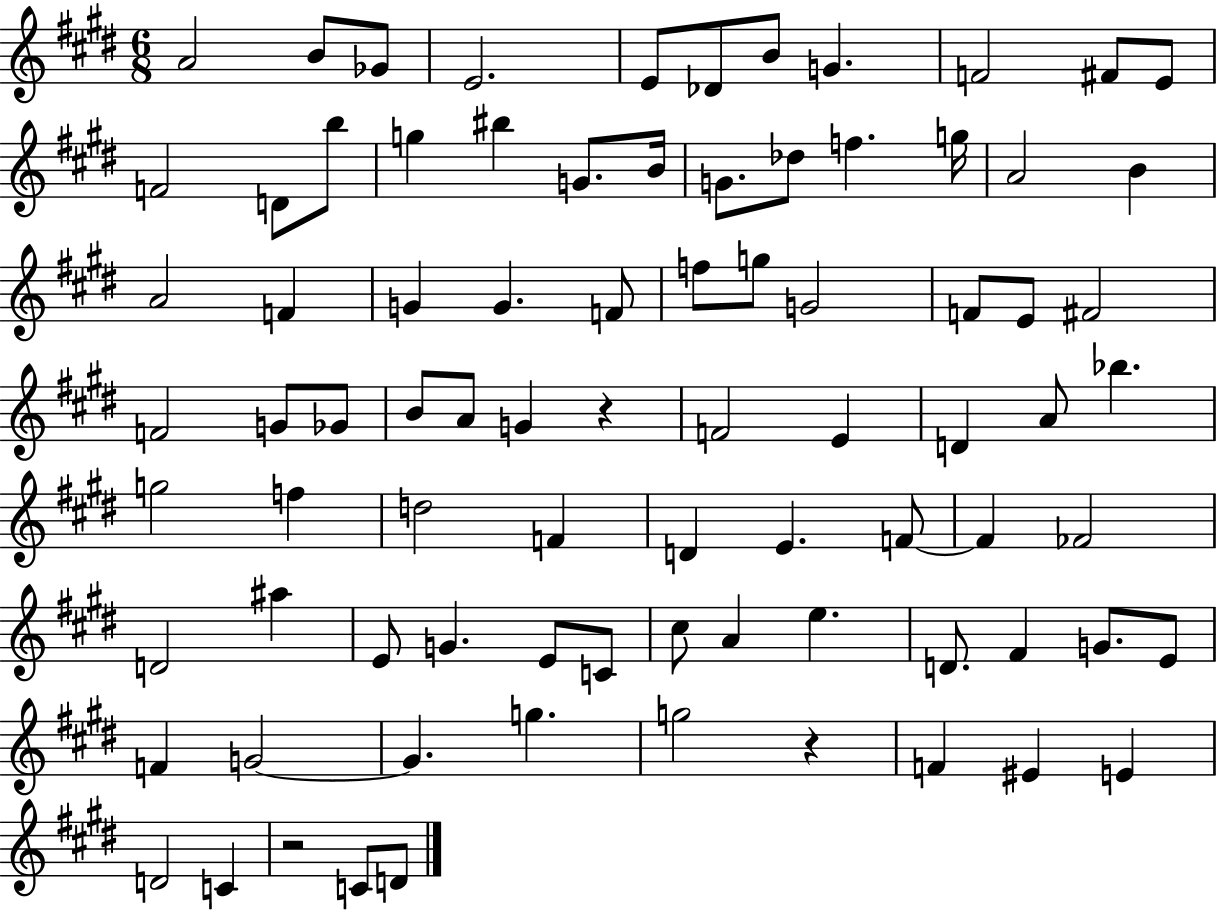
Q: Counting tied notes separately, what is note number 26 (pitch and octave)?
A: F4